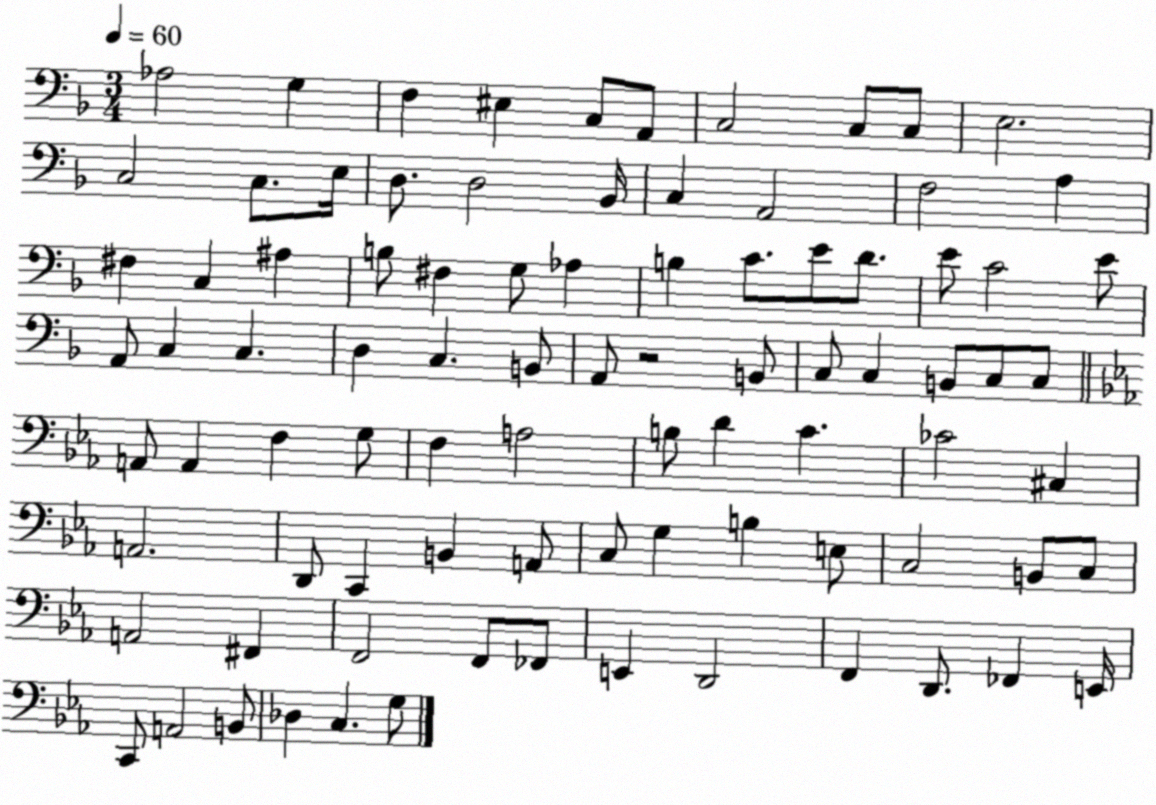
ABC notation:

X:1
T:
M:3/4
L:1/8
Q:1/4=60
K:F clef=bass
_A,4 G,2 | F,2 ^E,2 C, A,, | C,4 C, C, | E,6 |
C,4 C,3/2 E,/2 | D,3/2 D,4 B,,/2 | C,2 A,,4 | F,4 A,2 |
^F,2 C,2 ^A,2 | =B, ^F,2 G, _A,2 | =B,2 C3/2 E D3/2 | E C4 E |
A,, C,2 C,3 | D,2 C,3 =B,, | A,, z4 =B,, | C, C,2 =B,, C, C, ||
K:Eb clef=bass
=A,, =A,,2 F,2 G, | F,2 =A,4 | =B, D2 C3 | _C4 ^C,2 |
=A,,6 | D,, C,,2 =B,,2 =A,, | C, G,2 =B,2 =E, | C,4 =B,, C, |
=A,,4 ^F,,2 | F,,4 F,, _F,, | =E,,2 D,,4 | F,,2 D,,3/2 _F,,2 =E,,/2 |
C,, =A,,4 =B,, | _D,2 C,3 G, |]